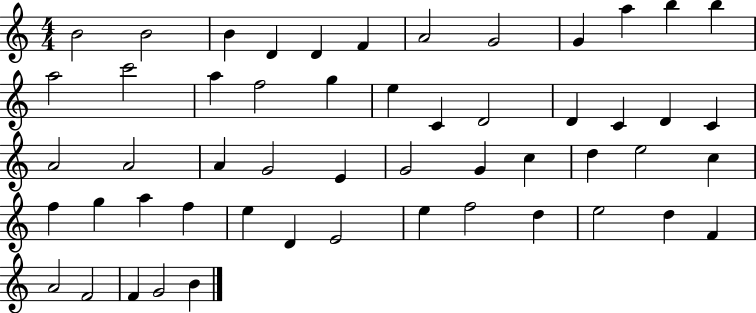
B4/h B4/h B4/q D4/q D4/q F4/q A4/h G4/h G4/q A5/q B5/q B5/q A5/h C6/h A5/q F5/h G5/q E5/q C4/q D4/h D4/q C4/q D4/q C4/q A4/h A4/h A4/q G4/h E4/q G4/h G4/q C5/q D5/q E5/h C5/q F5/q G5/q A5/q F5/q E5/q D4/q E4/h E5/q F5/h D5/q E5/h D5/q F4/q A4/h F4/h F4/q G4/h B4/q